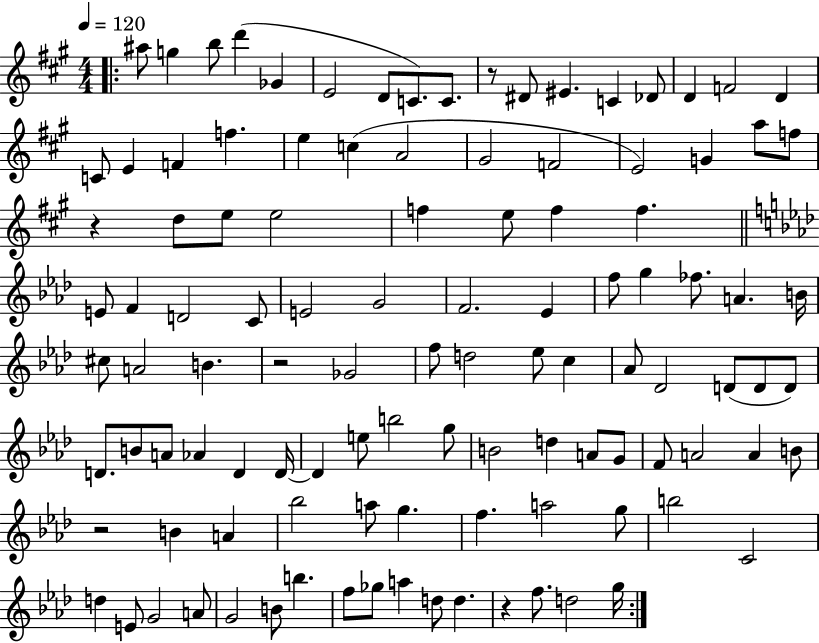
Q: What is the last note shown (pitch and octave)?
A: G5